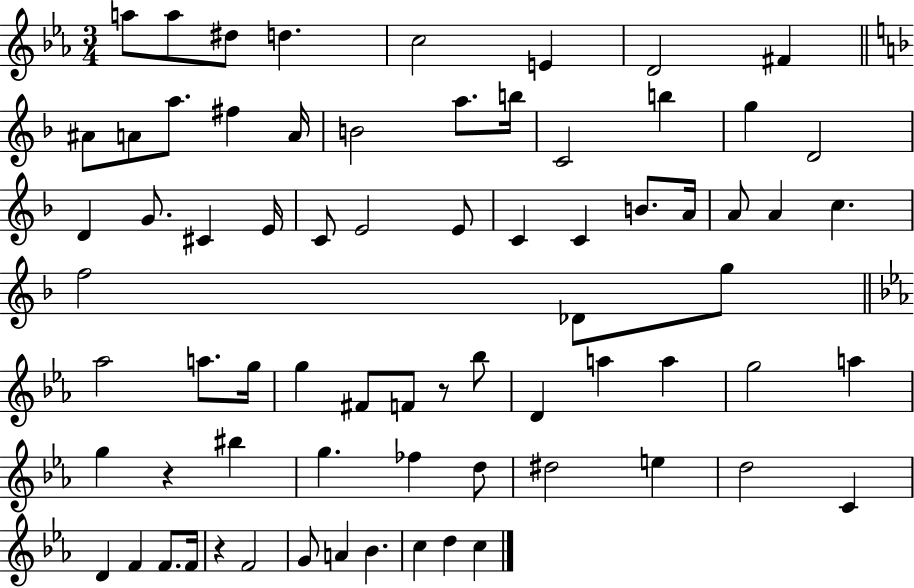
{
  \clef treble
  \numericTimeSignature
  \time 3/4
  \key ees \major
  a''8 a''8 dis''8 d''4. | c''2 e'4 | d'2 fis'4 | \bar "||" \break \key f \major ais'8 a'8 a''8. fis''4 a'16 | b'2 a''8. b''16 | c'2 b''4 | g''4 d'2 | \break d'4 g'8. cis'4 e'16 | c'8 e'2 e'8 | c'4 c'4 b'8. a'16 | a'8 a'4 c''4. | \break f''2 des'8 g''8 | \bar "||" \break \key ees \major aes''2 a''8. g''16 | g''4 fis'8 f'8 r8 bes''8 | d'4 a''4 a''4 | g''2 a''4 | \break g''4 r4 bis''4 | g''4. fes''4 d''8 | dis''2 e''4 | d''2 c'4 | \break d'4 f'4 f'8. f'16 | r4 f'2 | g'8 a'4 bes'4. | c''4 d''4 c''4 | \break \bar "|."
}